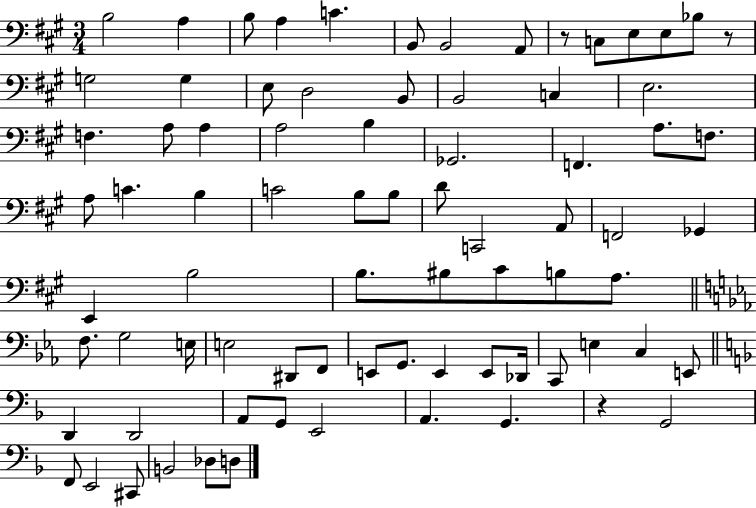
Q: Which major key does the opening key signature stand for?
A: A major